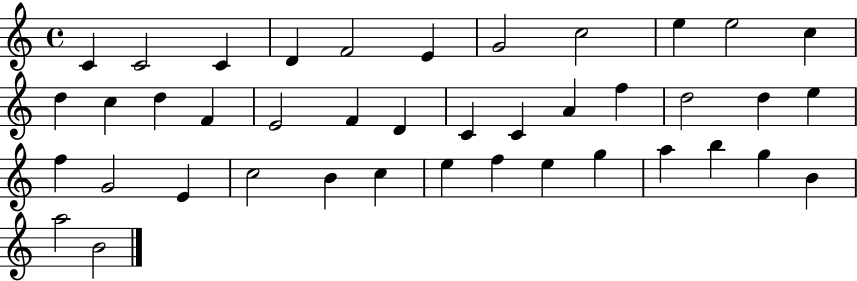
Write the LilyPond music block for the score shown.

{
  \clef treble
  \time 4/4
  \defaultTimeSignature
  \key c \major
  c'4 c'2 c'4 | d'4 f'2 e'4 | g'2 c''2 | e''4 e''2 c''4 | \break d''4 c''4 d''4 f'4 | e'2 f'4 d'4 | c'4 c'4 a'4 f''4 | d''2 d''4 e''4 | \break f''4 g'2 e'4 | c''2 b'4 c''4 | e''4 f''4 e''4 g''4 | a''4 b''4 g''4 b'4 | \break a''2 b'2 | \bar "|."
}